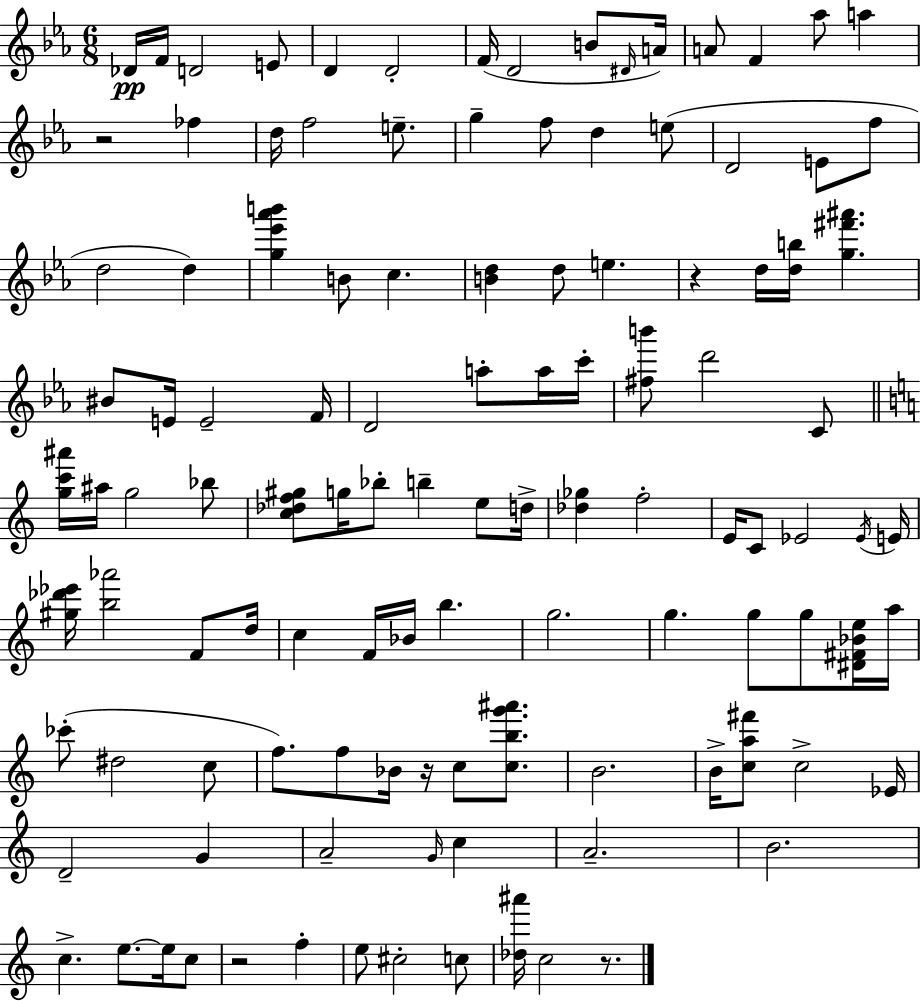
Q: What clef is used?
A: treble